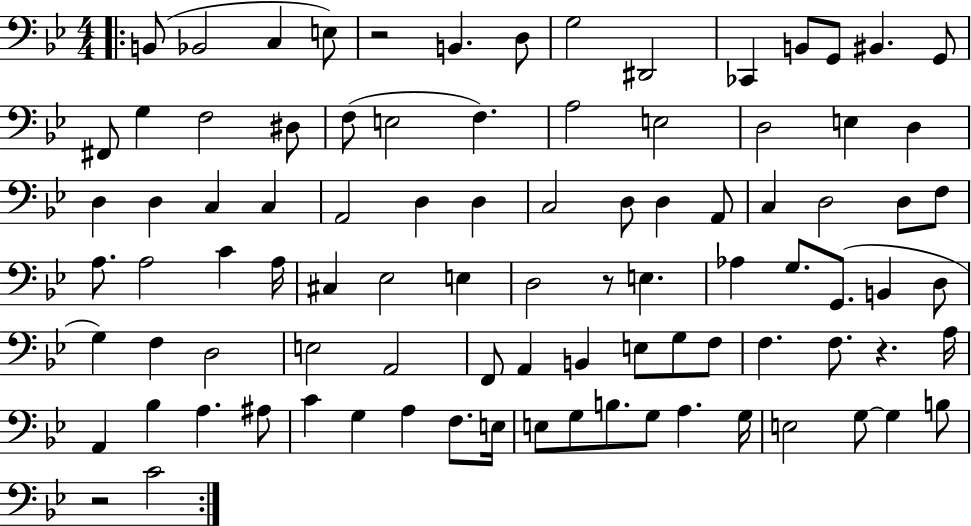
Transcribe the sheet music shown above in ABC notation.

X:1
T:
M:4/4
L:1/8
K:Bb clef=bass
|: (=B,, _B,,4 C,2 =E,) | z4 =B,,3 D, | G,4 ^D,,4 | _C,,2 =B,, G,, ^B,,3 G,, |
^F,, G,2 =F,4 ^D, | (F, =E,4 F,3) | A,4 =E,4 | D,4 =E,2 D,2 |
D,2 D,2 C,2 C,2 | A,,4 D,2 D,2 | C,4 D, D,2 A,, | C,2 D,4 D, F, |
A,3/2 A,4 C2 A,/2 | ^C,2 E,4 =E,2 | D,4 z =E,3 | _A,2 G,3/2 (G,,3/2 =B,,2 D, |
G,2) F,2 D,4 | =E,4 A,,4 | F,, A,,2 =B,,2 =E, G, F, | F,3 F,3/2 z3 A,/2 |
A,,2 B,2 A,3 ^A, | C2 G,2 A,2 F,3/2 =E,/2 | =E, G, =B,3/2 G, A,3 G,/2 | =E,4 G,- G,2 =B, |
z4 C4 :|